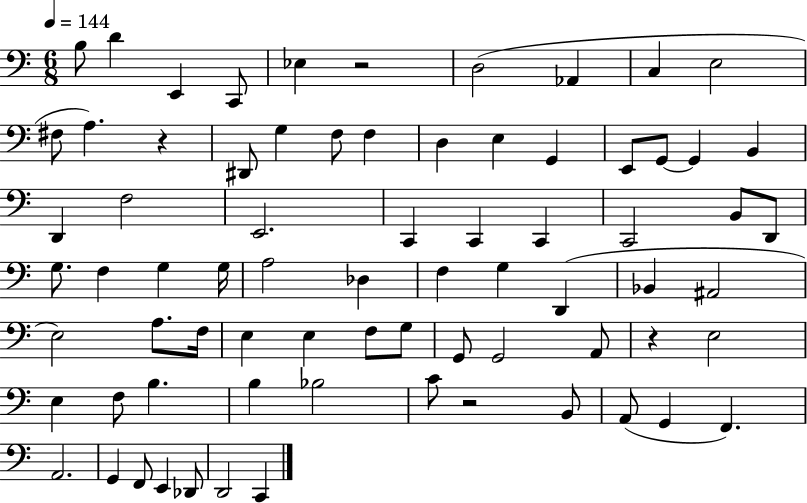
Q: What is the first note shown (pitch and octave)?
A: B3